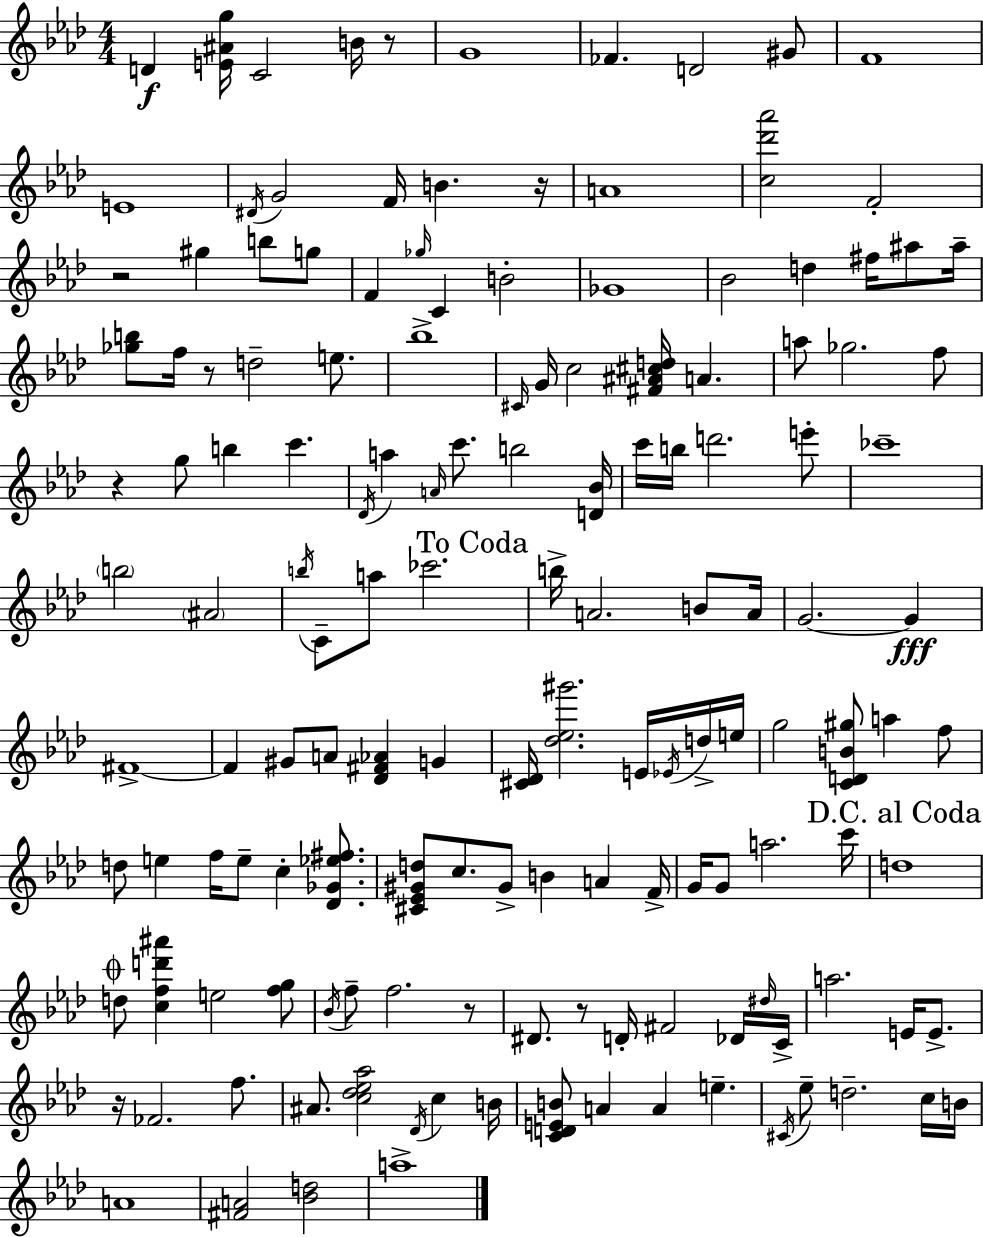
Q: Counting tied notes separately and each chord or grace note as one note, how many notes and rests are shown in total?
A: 146